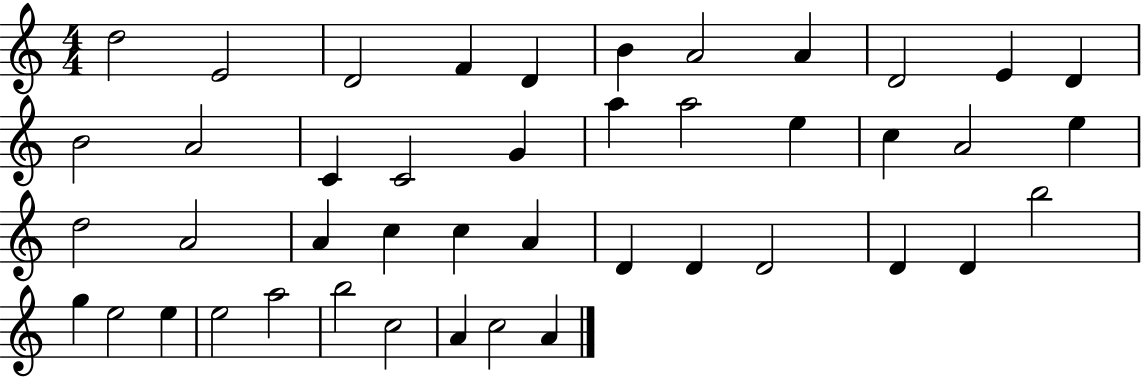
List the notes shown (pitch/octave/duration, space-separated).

D5/h E4/h D4/h F4/q D4/q B4/q A4/h A4/q D4/h E4/q D4/q B4/h A4/h C4/q C4/h G4/q A5/q A5/h E5/q C5/q A4/h E5/q D5/h A4/h A4/q C5/q C5/q A4/q D4/q D4/q D4/h D4/q D4/q B5/h G5/q E5/h E5/q E5/h A5/h B5/h C5/h A4/q C5/h A4/q